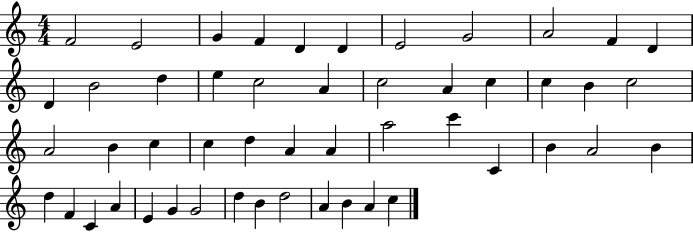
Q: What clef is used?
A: treble